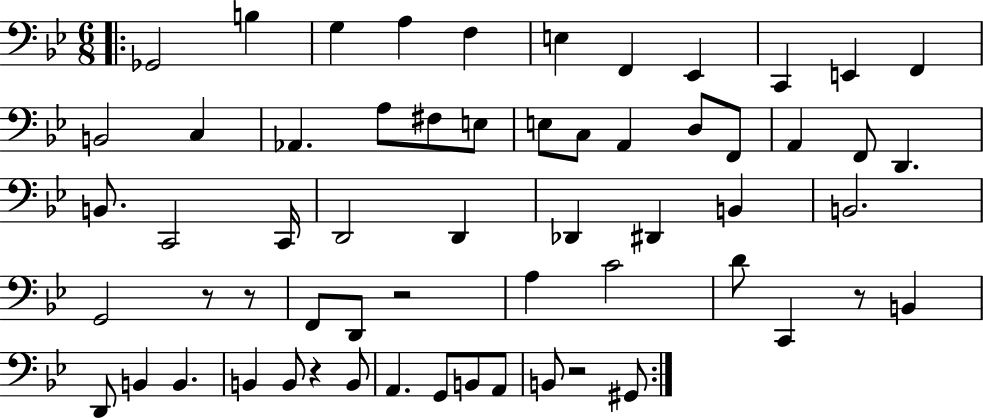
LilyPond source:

{
  \clef bass
  \numericTimeSignature
  \time 6/8
  \key bes \major
  \repeat volta 2 { \bar ".|:" ges,2 b4 | g4 a4 f4 | e4 f,4 ees,4 | c,4 e,4 f,4 | \break b,2 c4 | aes,4. a8 fis8 e8 | e8 c8 a,4 d8 f,8 | a,4 f,8 d,4. | \break b,8. c,2 c,16 | d,2 d,4 | des,4 dis,4 b,4 | b,2. | \break g,2 r8 r8 | f,8 d,8 r2 | a4 c'2 | d'8 c,4 r8 b,4 | \break d,8 b,4 b,4. | b,4 b,8 r4 b,8 | a,4. g,8 b,8 a,8 | b,8 r2 gis,8 | \break }
}